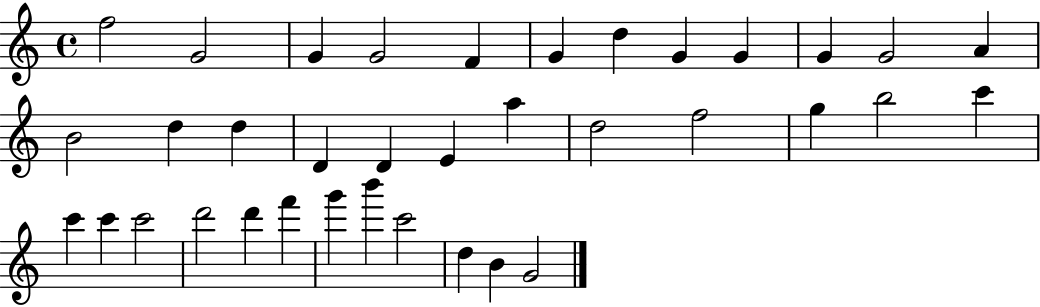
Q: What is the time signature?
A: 4/4